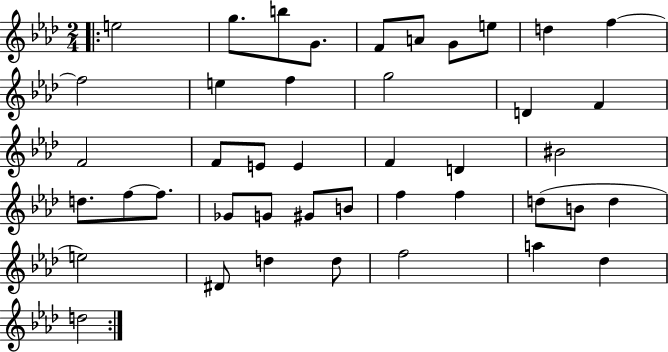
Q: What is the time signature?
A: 2/4